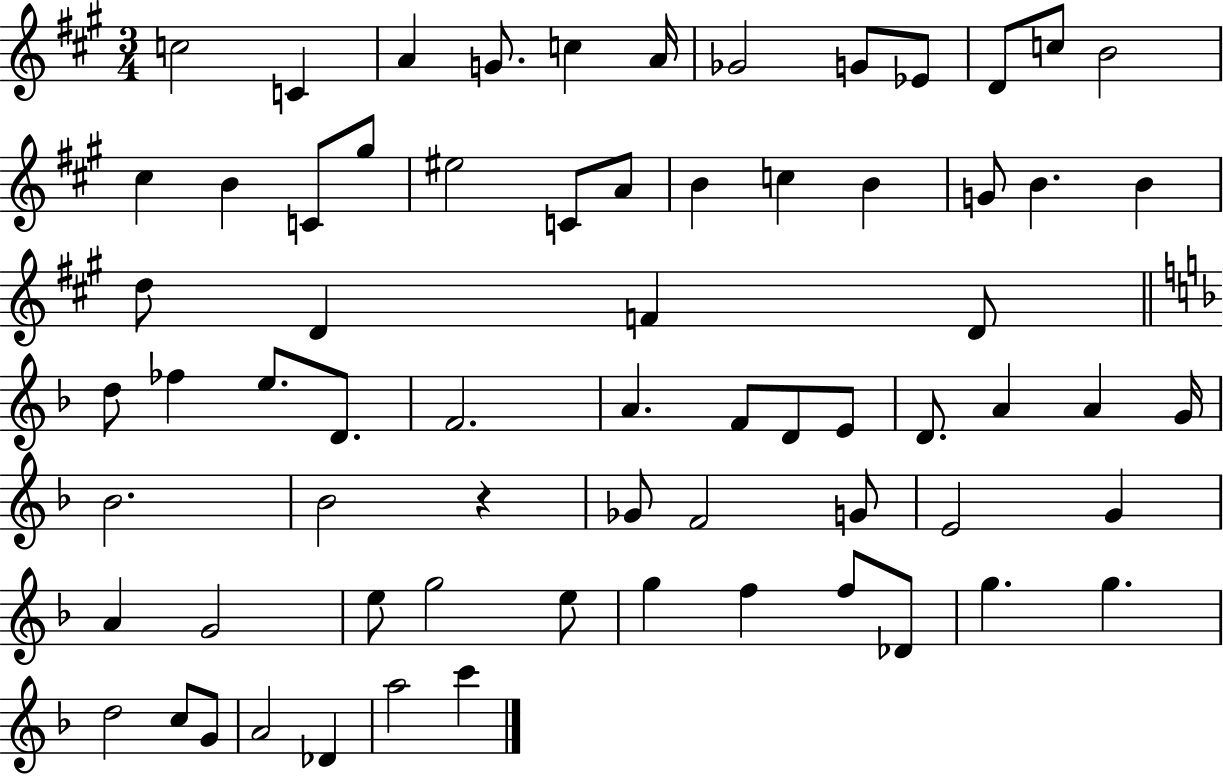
C5/h C4/q A4/q G4/e. C5/q A4/s Gb4/h G4/e Eb4/e D4/e C5/e B4/h C#5/q B4/q C4/e G#5/e E#5/h C4/e A4/e B4/q C5/q B4/q G4/e B4/q. B4/q D5/e D4/q F4/q D4/e D5/e Fb5/q E5/e. D4/e. F4/h. A4/q. F4/e D4/e E4/e D4/e. A4/q A4/q G4/s Bb4/h. Bb4/h R/q Gb4/e F4/h G4/e E4/h G4/q A4/q G4/h E5/e G5/h E5/e G5/q F5/q F5/e Db4/e G5/q. G5/q. D5/h C5/e G4/e A4/h Db4/q A5/h C6/q